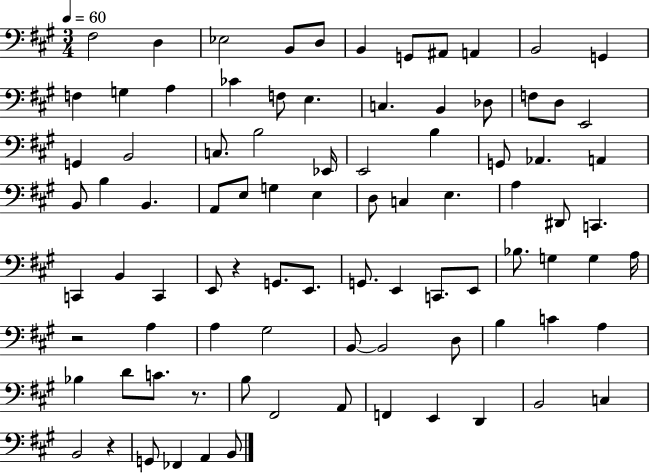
X:1
T:
M:3/4
L:1/8
Q:1/4=60
K:A clef=bass
F,4 D,2 | _E,4 B,, D, | B,,2 =G,, ^A,, =A,,2 | B,,4 =G,,2 |
=F,2 =G,2 A,2 | _C2 =F, E,3 | =C,3 B,,2 _D, | =F, D, E,,4 |
=G,,2 B,,4 | =C,3/2 B,4 _E,,/2 | E,,4 B,2 | =G,, _A,,3 =A,,2 |
B,, B,2 B,,3 | A,, E, =G,2 E,2 | D, =C,2 E,3 | A,2 ^D,, =C,,3 |
=C,,2 B,,2 =C,,2 | E,, z2 =G,,3/2 E,,3/2 | =G,,3/2 E,,2 =C,,3/2 E,, | _B,3/2 =G,2 =G,2 A,/2 |
z4 A,2 | A,2 G,4 | B,,- B,,4 D, | B,2 =C2 A,2 |
_B,2 D =C3/2 z3/2 | B, F,,4 A,, | =F,,2 E,,2 D,,2 | B,,4 =C,2 |
B,,4 z2 | =G,, _F,,2 A,,2 B,, |]